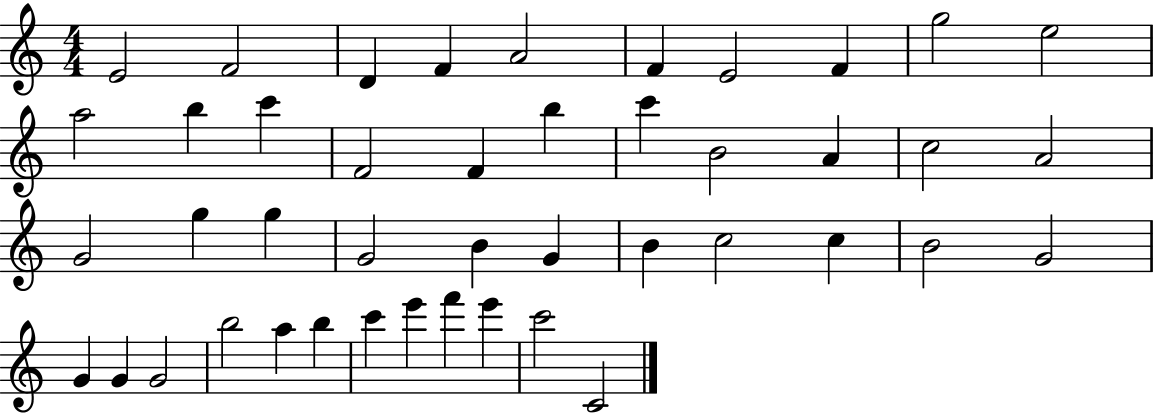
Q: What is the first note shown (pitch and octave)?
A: E4